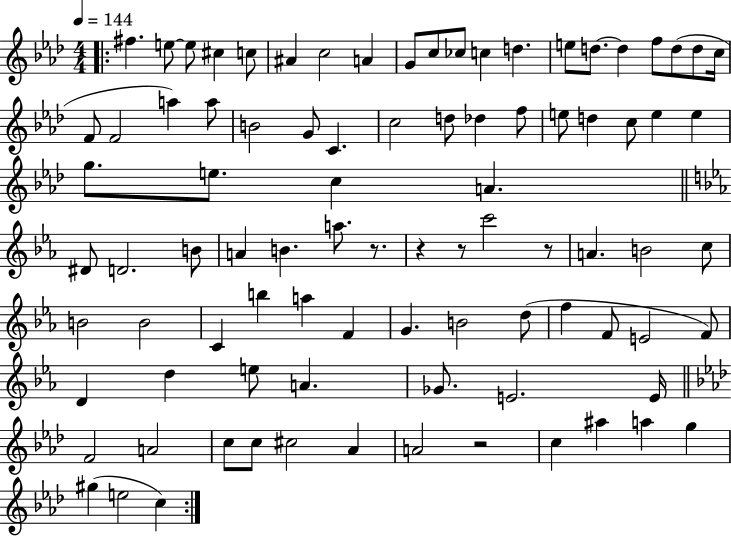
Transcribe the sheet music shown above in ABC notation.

X:1
T:
M:4/4
L:1/8
Q:1/4=144
K:Ab
|: ^f3 =e- =e ^c2 =c | ^A2 c4 =A2 | G c _c =c2 =d3 | =e =d3/2- =d2 f (=d =d c/2 |
F F4 =a2) =a | =B4 G C3 | c4 =d _d2 f | =e =d2 c =e2 =e2 |
g3/2 =e3/2 c2 =A3 ||
K:Eb
^D =D6 =B | =A2 =B3 =a3/2 z3/2 | z2 z c'4 z | =A3 =B4 c |
=B4 =B4 | C2 =b2 =a2 F2 | G3 =B4 (d | f2 F =E4 F) |
D2 d2 =e =A3 | _G3/2 =E6 =E/2 ||
K:Ab
F4 =A4 | c c ^c4 A2 | =A4 z4 | c2 ^a2 =a2 g2 |
(^g2 =e4 c2) :|